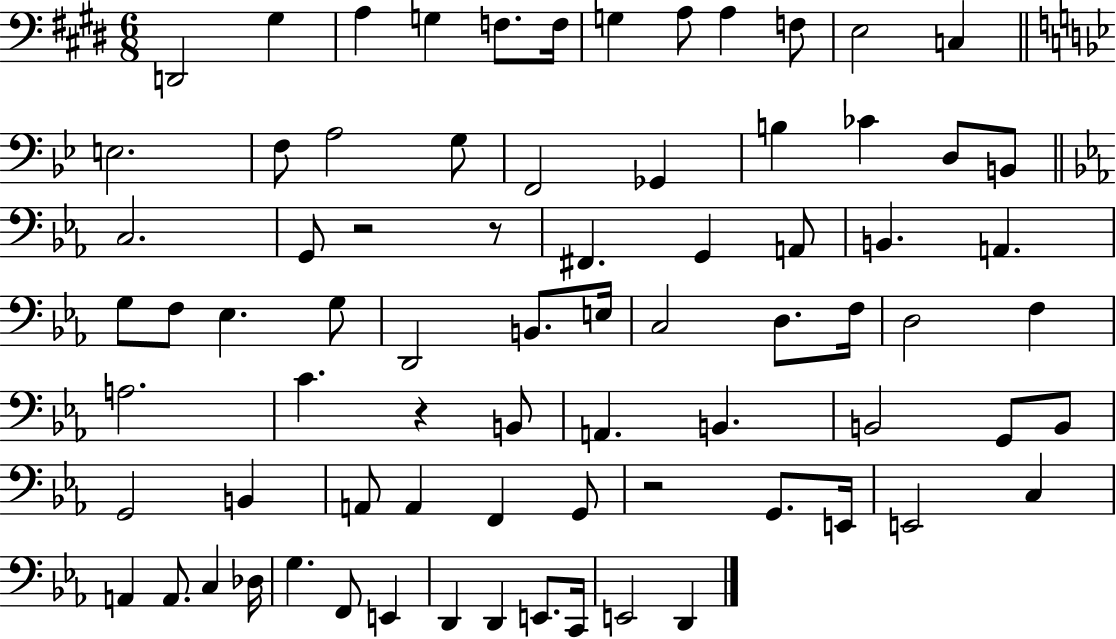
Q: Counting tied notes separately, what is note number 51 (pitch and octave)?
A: B2